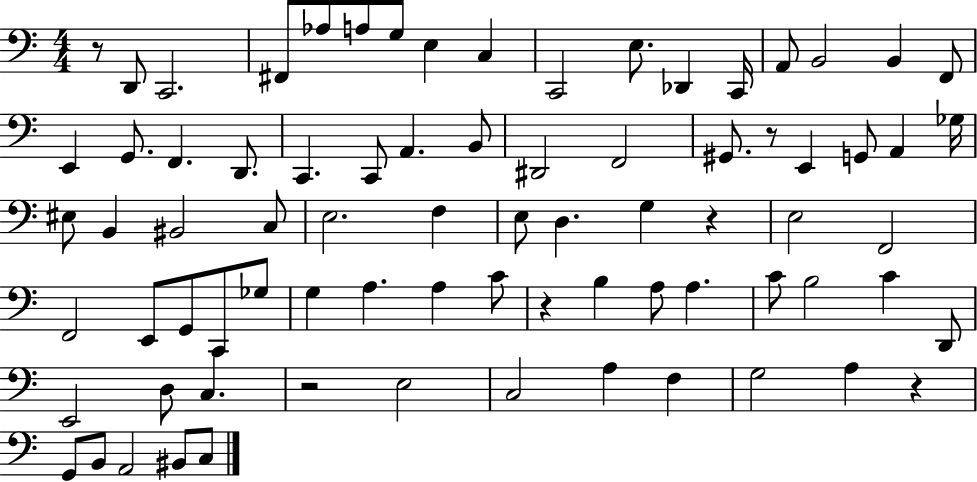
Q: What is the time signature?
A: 4/4